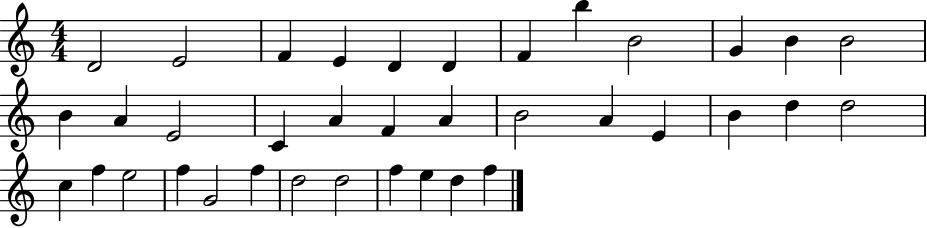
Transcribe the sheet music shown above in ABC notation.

X:1
T:
M:4/4
L:1/8
K:C
D4 E4 | F2 E2 D2 D2 | F2 b2 B4 | G2 B2 B4 |
B2 A2 E4 | C2 A2 F2 A2 | B4 A2 E2 | B2 d2 d4 |
c2 f2 e4 | f2 G4 f2 | d4 d4 | f2 e2 d2 f2 |]